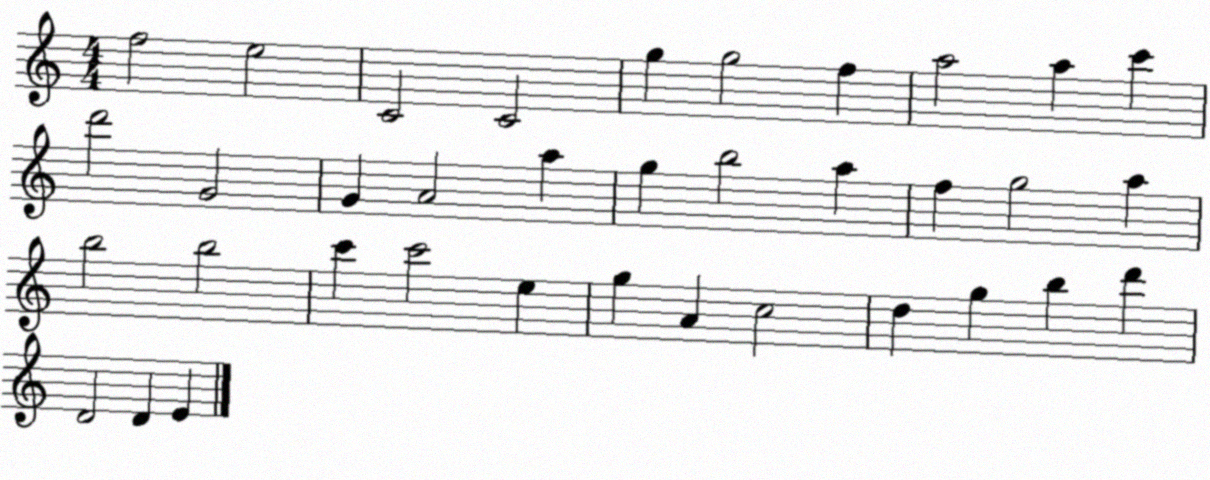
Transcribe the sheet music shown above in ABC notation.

X:1
T:
M:4/4
L:1/8
K:C
f4 e4 | C4 C4 | g2 g4 f2 | a4 a2 c'2 |
d'4 G4 | G2 A4 a2 | g2 b4 a2 | f2 g4 a2 |
b4 b4 | c'2 c'4 e2 | g2 A2 c4 | d2 g2 b2 d'2 |
D4 D2 E2 |]